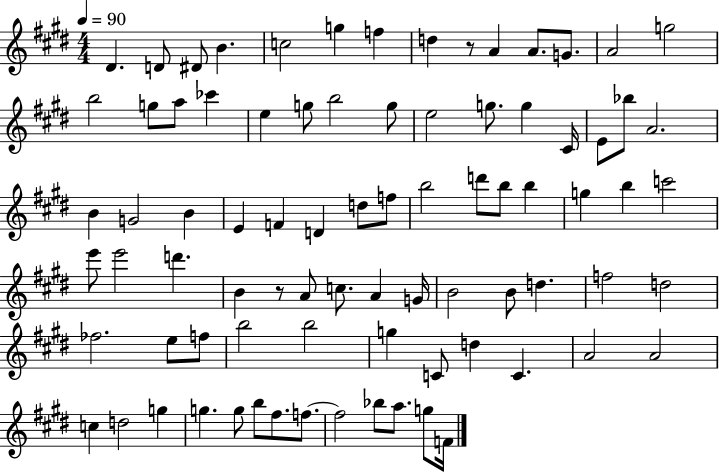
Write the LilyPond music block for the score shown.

{
  \clef treble
  \numericTimeSignature
  \time 4/4
  \key e \major
  \tempo 4 = 90
  dis'4. d'8 dis'8 b'4. | c''2 g''4 f''4 | d''4 r8 a'4 a'8. g'8. | a'2 g''2 | \break b''2 g''8 a''8 ces'''4 | e''4 g''8 b''2 g''8 | e''2 g''8. g''4 cis'16 | e'8 bes''8 a'2. | \break b'4 g'2 b'4 | e'4 f'4 d'4 d''8 f''8 | b''2 d'''8 b''8 b''4 | g''4 b''4 c'''2 | \break e'''8 e'''2 d'''4. | b'4 r8 a'8 c''8. a'4 g'16 | b'2 b'8 d''4. | f''2 d''2 | \break fes''2. e''8 f''8 | b''2 b''2 | g''4 c'8 d''4 c'4. | a'2 a'2 | \break c''4 d''2 g''4 | g''4. g''8 b''8 fis''8. f''8.~ | f''2 bes''8 a''8. g''8 f'16 | \bar "|."
}